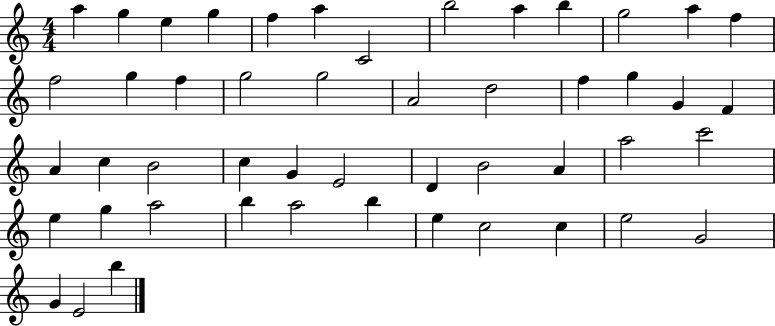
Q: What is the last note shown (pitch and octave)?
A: B5